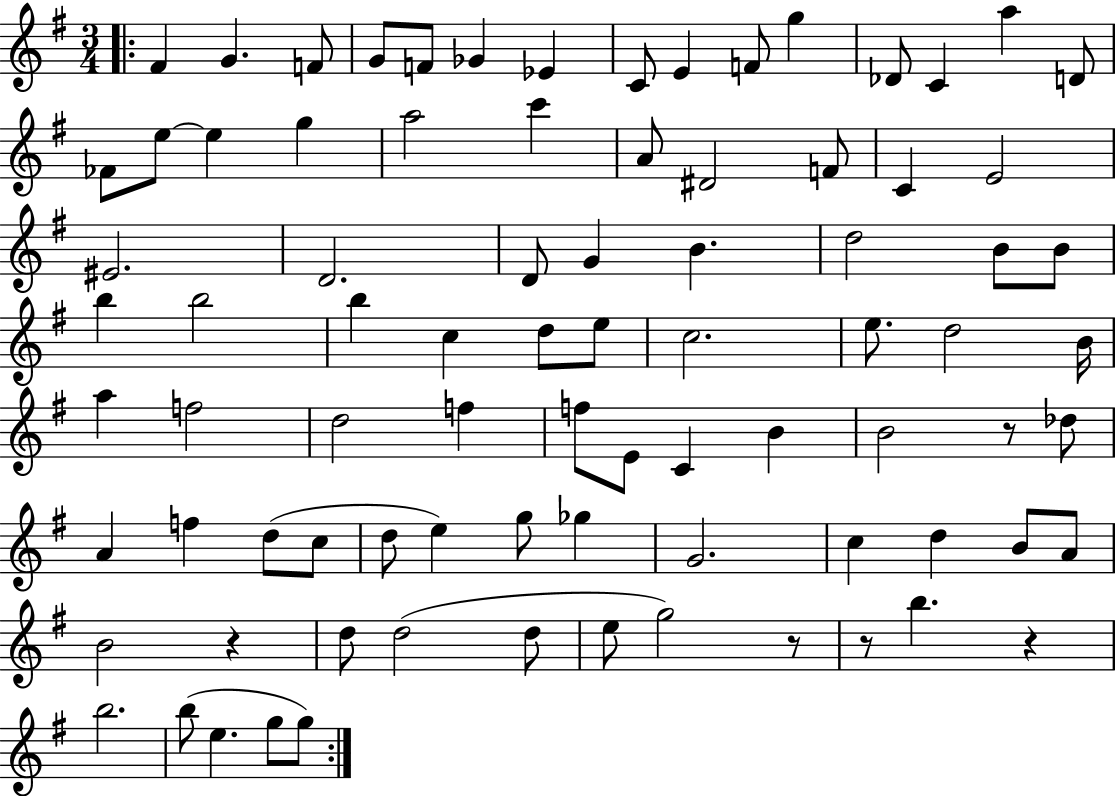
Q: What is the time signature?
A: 3/4